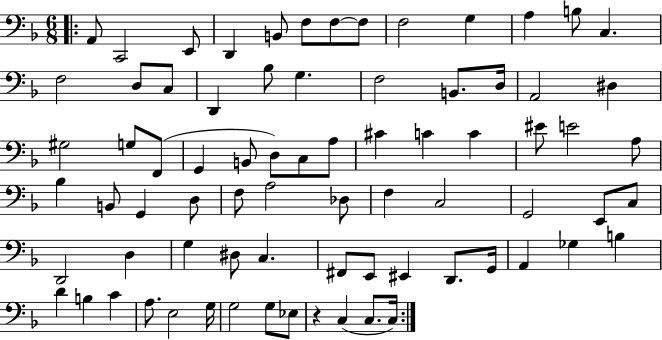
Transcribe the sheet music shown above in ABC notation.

X:1
T:
M:6/8
L:1/8
K:F clef=bass
|: A,, C,,4 E,, | D,,2 =B,, F, F,- F, | F,4 G,2 | A,2 =B, C,3 |
F,4 D, C, | D,,2 B, G,3 | F,4 =B,,3/2 D,/2 | A,,4 ^D,2 |
^G,4 =G, (F,, | G,,2 =B,, D,) C, A, | ^C2 =C2 =C2 | ^E =E4 A, |
B,2 =B,, G,,2 D, | F, A,4 _D, | F,2 C,4 | G,,4 E,, C, |
D,,4 D,2 | G,2 ^D, C,3 | ^F,, E,, ^E,,2 D,,3/2 G,,/2 | A,,2 _G,2 =B,2 |
D2 =B,2 C2 | A,3/2 E,4 G,/2 | G,4 G, _E, | z2 (C,2 C,3/2 C,/2) :|